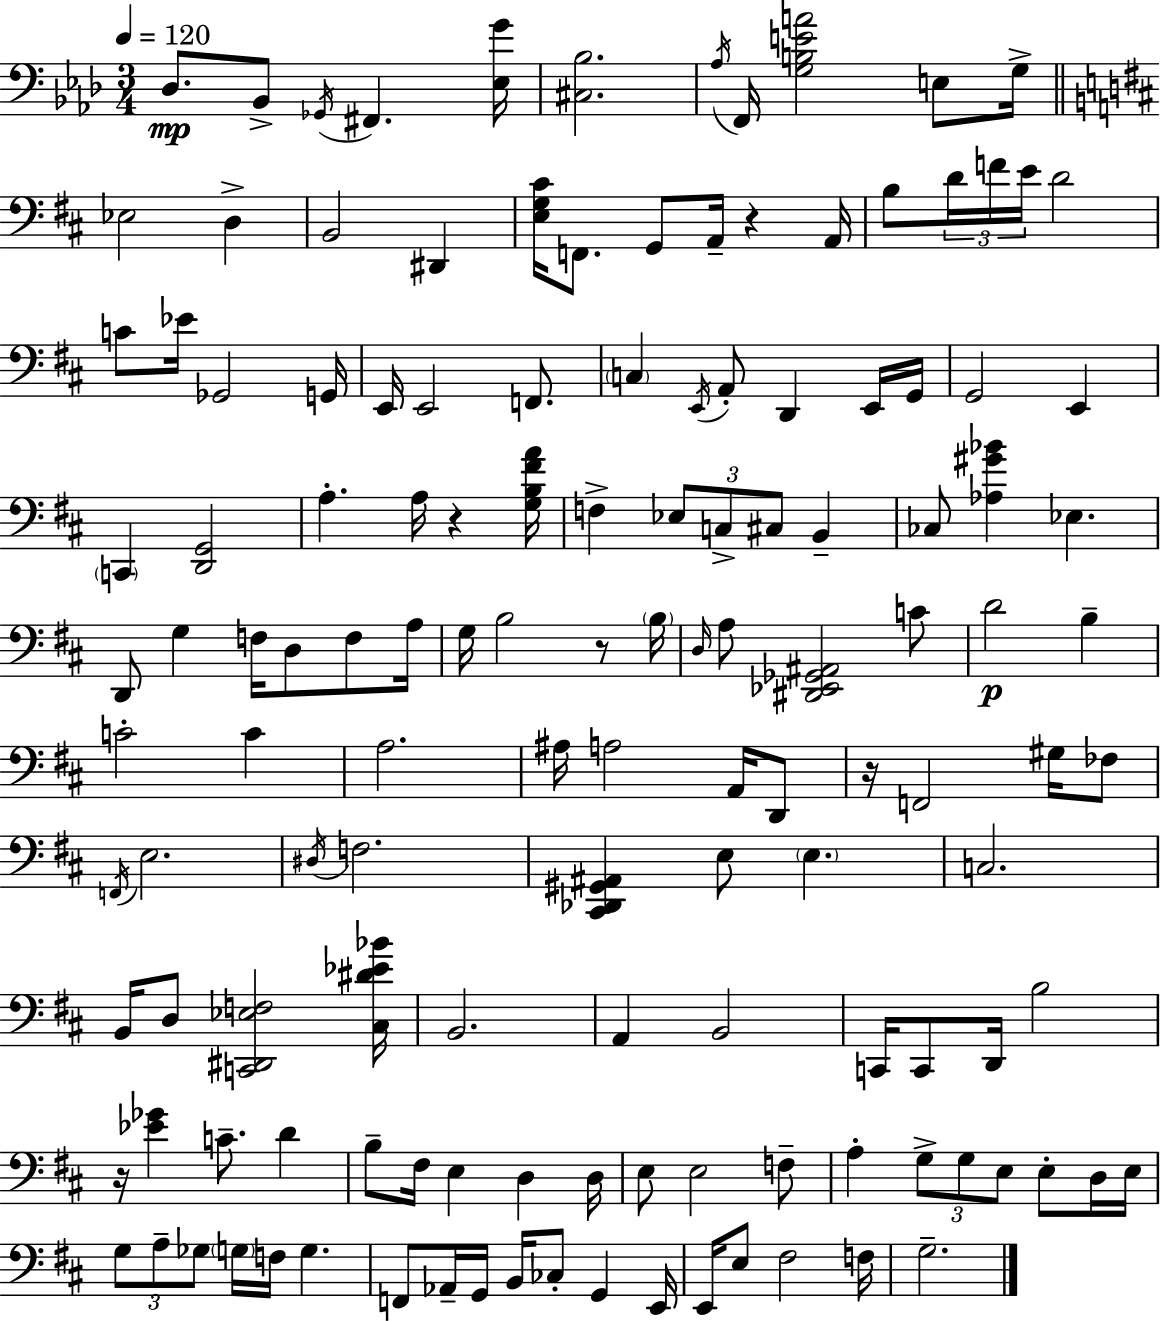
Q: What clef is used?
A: bass